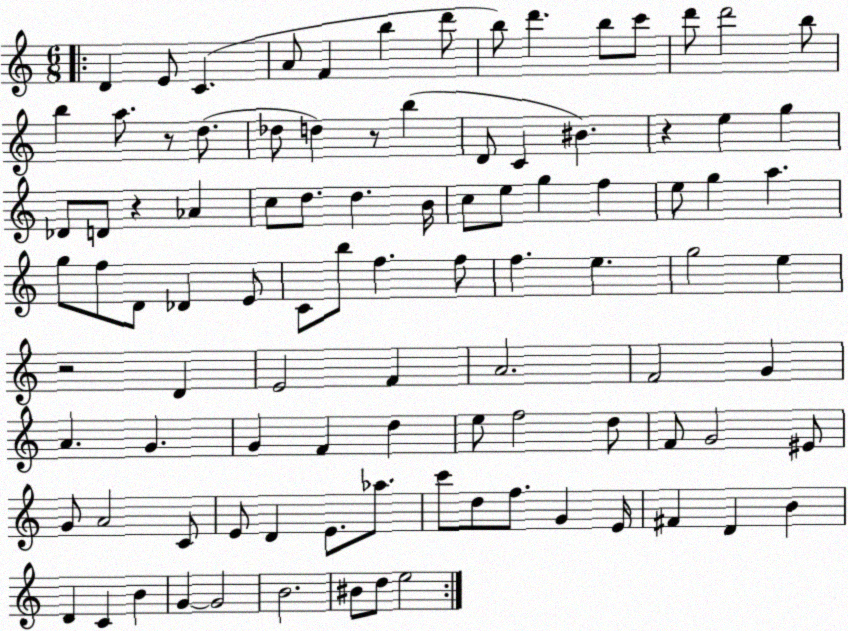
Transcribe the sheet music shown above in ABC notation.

X:1
T:
M:6/8
L:1/8
K:C
|: D2 E (C3 | A F2 b2 d' | b) d'3 b c' | d' d'4 b |
b2 a3/2 z (d3/2 | _d =d2) z (b2 | D C2 ^B3) | z2 e2 g2 |
_D =D z2 _A2 | c d3/2 d3 B/2 | c e g2 f2 | e g2 a3 |
g f D _D2 E | C b f3 f | f3 e3 | g4 e2 |
z4 D2 | E4 F2 | A6 | F4 G2 |
A3 G3 | G2 F2 d2 | e f4 d | F G4 ^E |
G A4 C | E D2 E3/2 _a3/2 | c' d f3/2 G2 E/2 | ^F2 D2 B2 |
D2 C2 B2 | G2- G4 | B6 | ^B d e4 :|